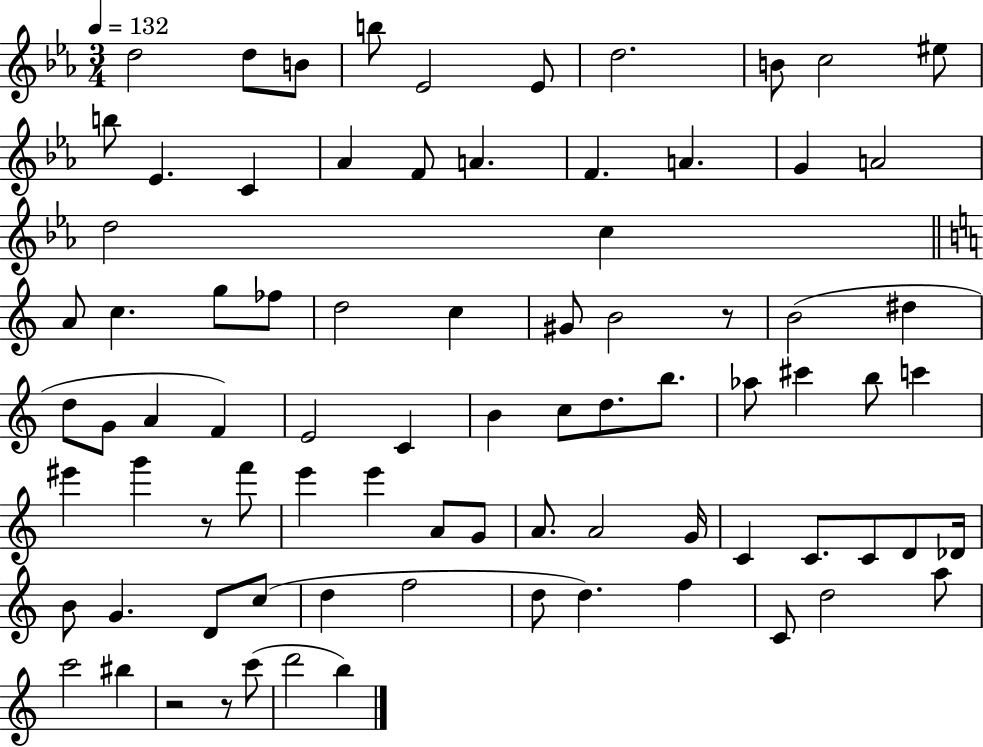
D5/h D5/e B4/e B5/e Eb4/h Eb4/e D5/h. B4/e C5/h E#5/e B5/e Eb4/q. C4/q Ab4/q F4/e A4/q. F4/q. A4/q. G4/q A4/h D5/h C5/q A4/e C5/q. G5/e Fb5/e D5/h C5/q G#4/e B4/h R/e B4/h D#5/q D5/e G4/e A4/q F4/q E4/h C4/q B4/q C5/e D5/e. B5/e. Ab5/e C#6/q B5/e C6/q E#6/q G6/q R/e F6/e E6/q E6/q A4/e G4/e A4/e. A4/h G4/s C4/q C4/e. C4/e D4/e Db4/s B4/e G4/q. D4/e C5/e D5/q F5/h D5/e D5/q. F5/q C4/e D5/h A5/e C6/h B#5/q R/h R/e C6/e D6/h B5/q